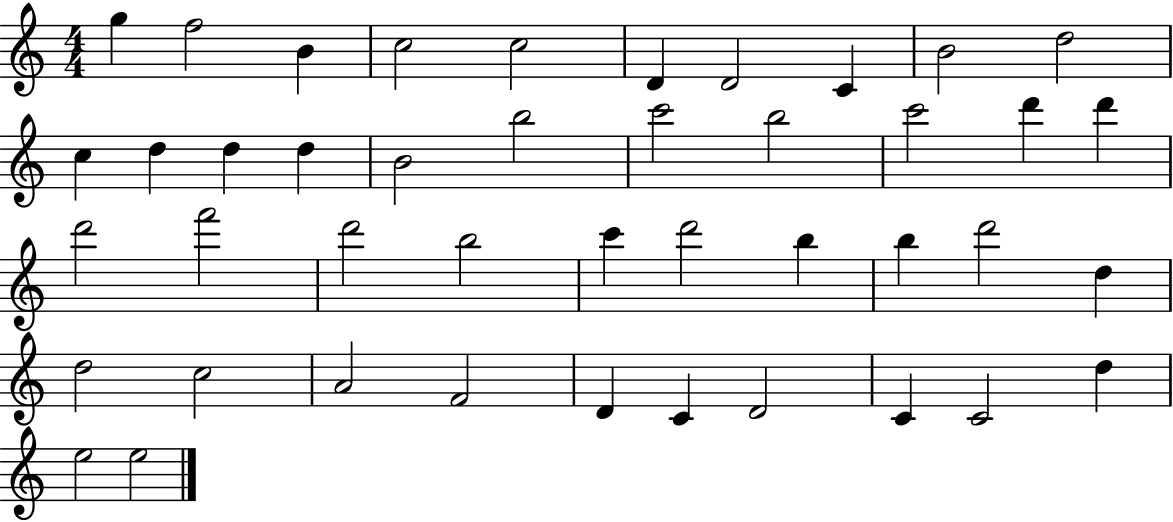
{
  \clef treble
  \numericTimeSignature
  \time 4/4
  \key c \major
  g''4 f''2 b'4 | c''2 c''2 | d'4 d'2 c'4 | b'2 d''2 | \break c''4 d''4 d''4 d''4 | b'2 b''2 | c'''2 b''2 | c'''2 d'''4 d'''4 | \break d'''2 f'''2 | d'''2 b''2 | c'''4 d'''2 b''4 | b''4 d'''2 d''4 | \break d''2 c''2 | a'2 f'2 | d'4 c'4 d'2 | c'4 c'2 d''4 | \break e''2 e''2 | \bar "|."
}